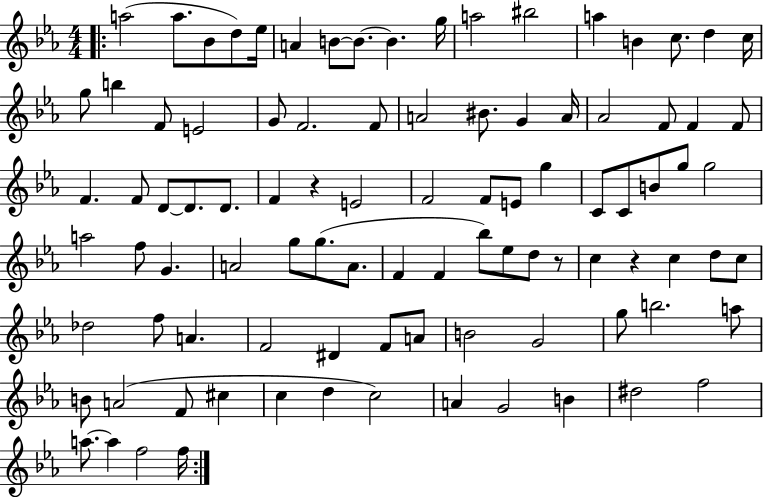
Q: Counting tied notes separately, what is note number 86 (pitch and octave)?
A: B4